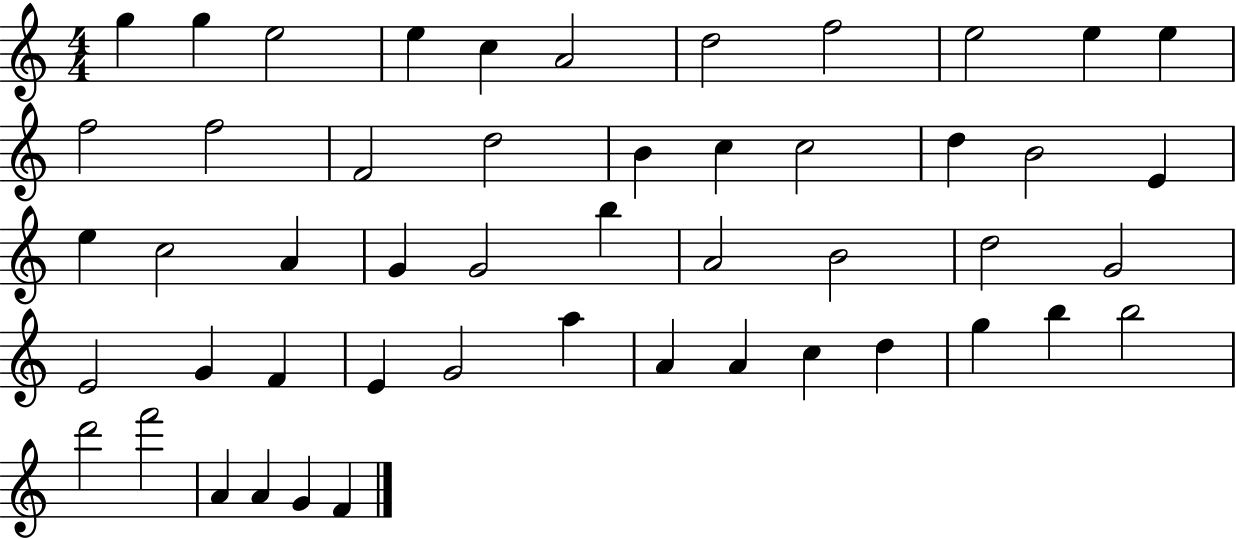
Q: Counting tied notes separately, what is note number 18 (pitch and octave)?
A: C5